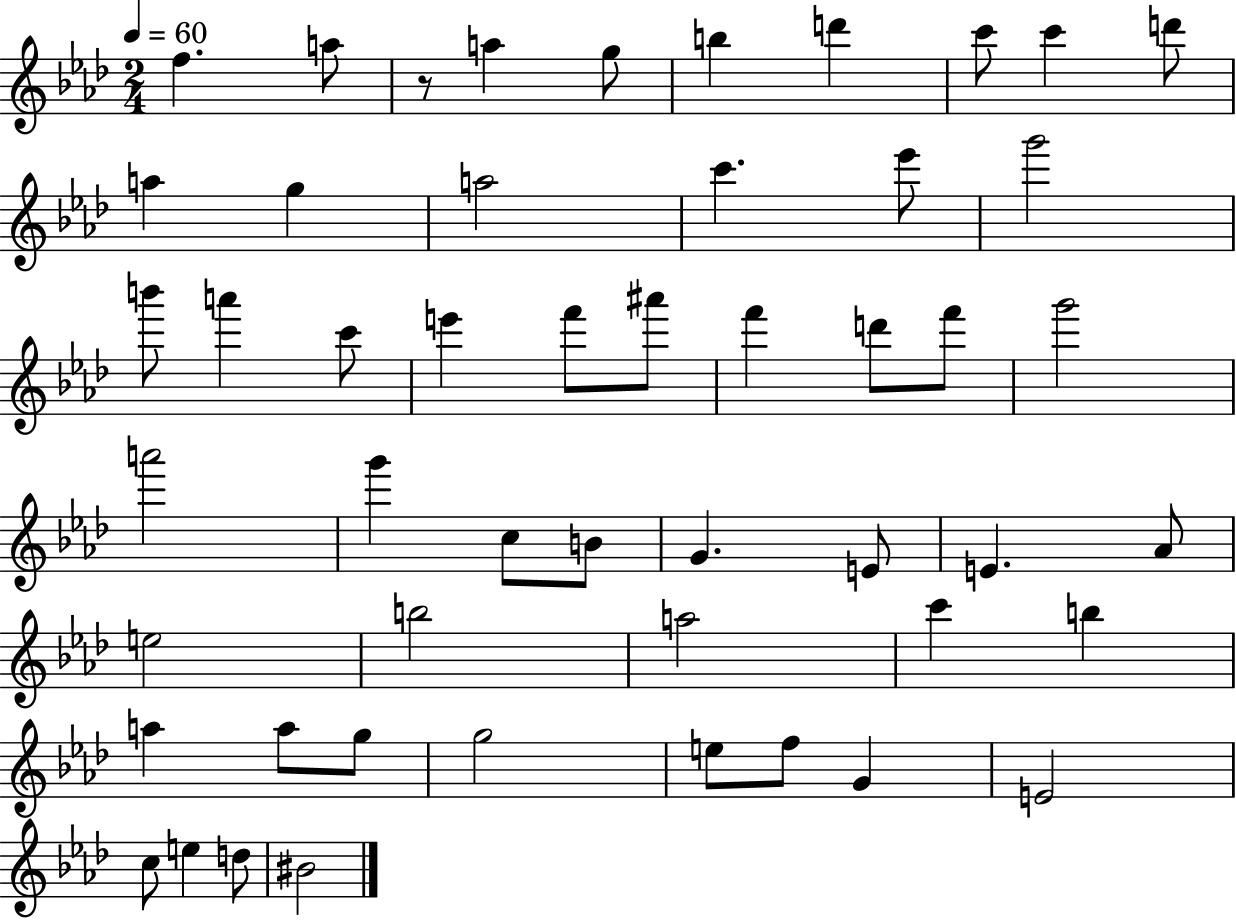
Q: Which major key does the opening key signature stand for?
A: Ab major